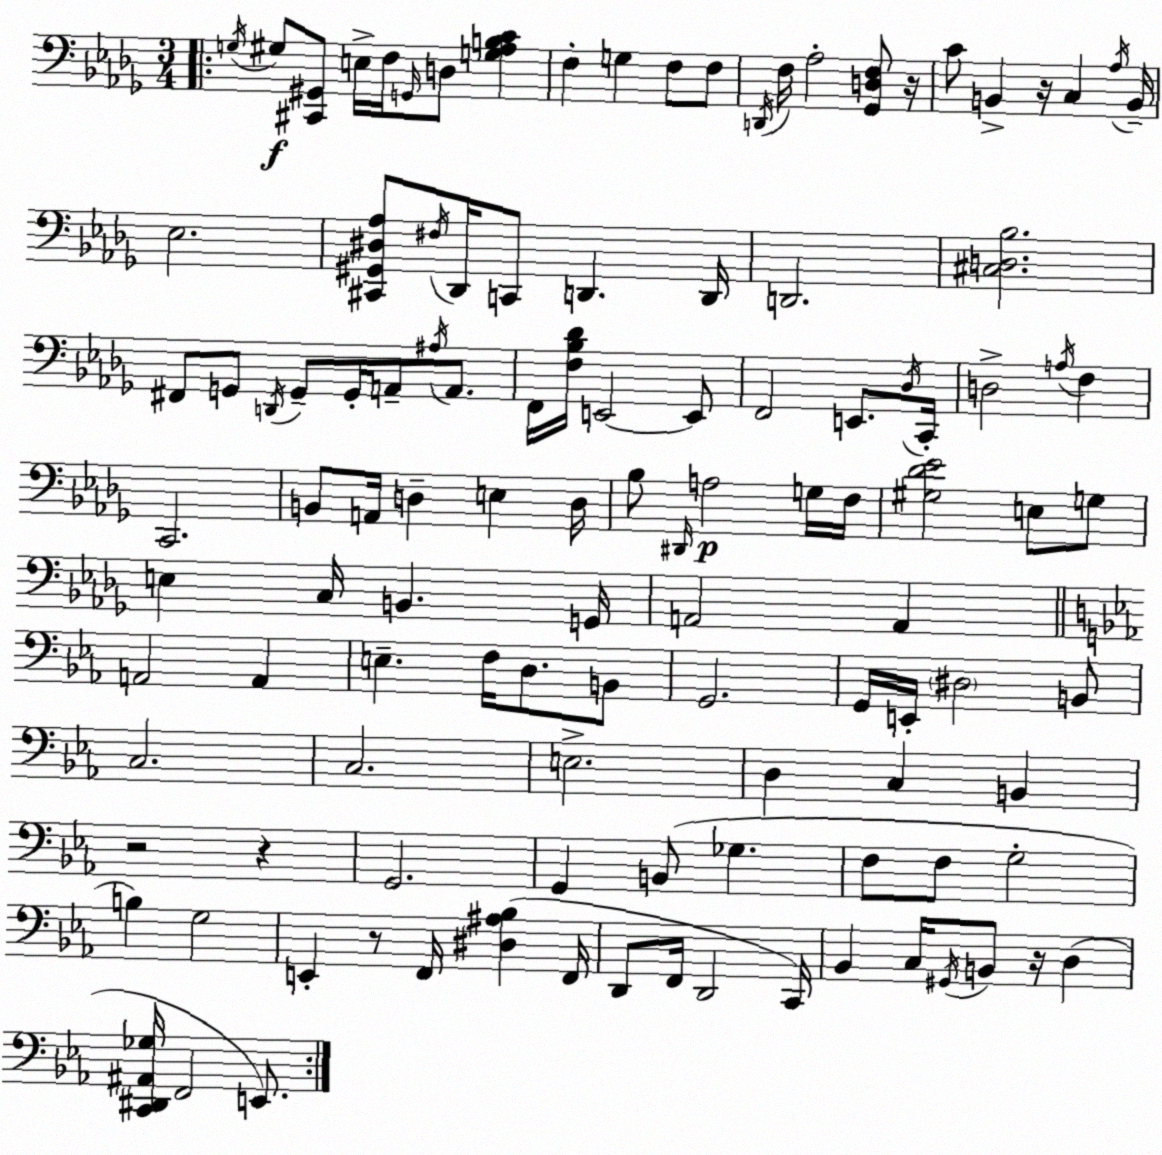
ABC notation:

X:1
T:
M:3/4
L:1/8
K:Bbm clef=bass
|: {/=G,/2} !f!^G, [^C,,^G,,] !accent!=E,/2 F,/2 {=G,,/2} =D, [=G,A,=B,=C]2 | .F,2 =G,2 F, F, | {/=D,,/2} F,/2 .A,4 [G,,=D,F,] z/2 | C !accent!=B,,2 z/2 C,2 {/A,/2} !tenuto!=B,,/2 |
E,6 | [^C,,^G,,^D,A,] {/^F,/2} _D,,/2 =C,, =D,,3 =D,,/2 | =D,,6 | [^C,=D,B,]6 |
^F,, =G,, {/=D,,/2} !tenuto!=G,, .=G,,/2 !tenuto!=A,, {/^A,/2} =A,,3/2 | F,,/2 [F,B,D]/2 =E,,4- =E,, | F,,4 =E,,3/2 {/D,/2} .C,,/2 | !accent!=D,4 {/=A,/2} F,2 |
C,,6 | =B,, =A,,/2 !tenuto!=D,2 =E,2 =D,/2 | B, {^D,,/2} !p!=A,4 =G,/2 F,/2 | [^G,DE]4 =E, =G, |
=E,2 C,/2 =B,,3 =G,,/2 | =A,,4 =A,,2 ||
K:Cm clef=bass
=A,,4 =A,,2 | !tenuto!=E,3 F,/2 D,3/2 =B,, | G,,6 | G,,/2 .=E,,/2 ^D,4 =B,, |
C,6 | C,6 | !accent!=E,6 | D,2 C,2 =B,,2 |
z4 z2 | G,,6 | G,,2 (=B,, _G,3 | F, F, .G,4 |
=B,2) G,4 | .=E,,2 z F,,/2 ([^D,^A,B,]2 F,,/2 | D,, F,,/2 D,,4 C,,/2) | B,,2 C,/2 {/^G,,/2} =B,, z/2 (D,2 |
[C,,^D,,^A,,_G,]/2 F,,4 =E,,3/2) :|